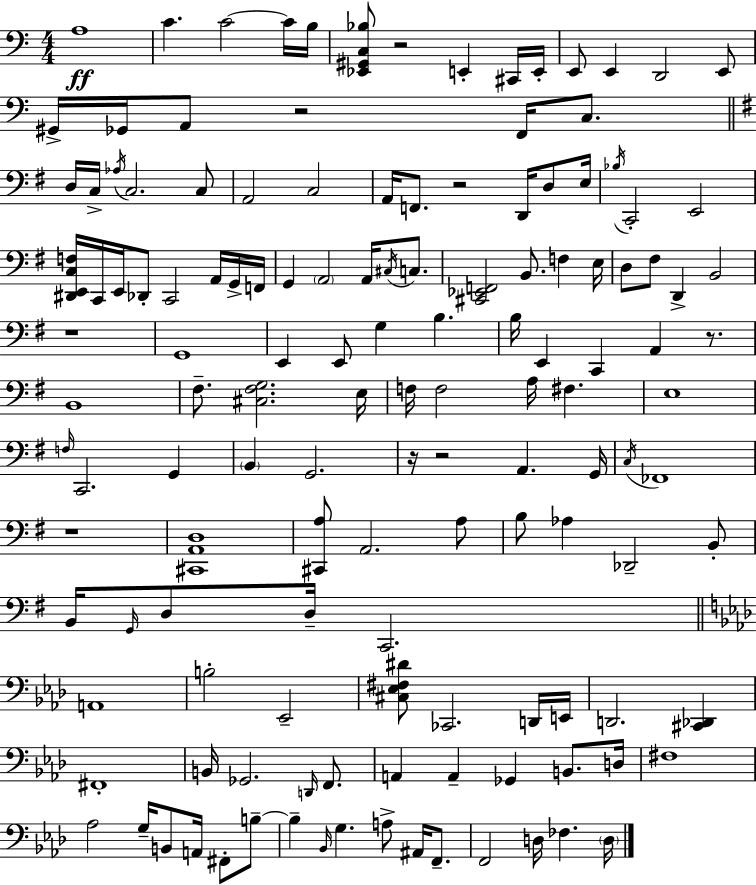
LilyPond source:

{
  \clef bass
  \numericTimeSignature
  \time 4/4
  \key a \minor
  a1\ff | c'4. c'2~ c'16 b16 | <ees, gis, c bes>8 r2 e,4-. cis,16 e,16-. | e,8 e,4 d,2 e,8 | \break gis,16-> ges,16 a,8 r2 f,16 c8. | \bar "||" \break \key g \major d16 c16-> \acciaccatura { aes16 } c2. c8 | a,2 c2 | a,16 f,8. r2 d,16 d8 e16 | \acciaccatura { bes16 } c,2-. e,2 | \break <dis, e, c f>16 c,16 e,16 des,8-. c,2 a,16 g,16-> f,16 | g,4 \parenthesize a,2 a,16 \acciaccatura { cis16 } c8. | <cis, ees, f,>2 b,8. f4 e16 | d8 fis8 d,4-> b,2 | \break r1 | g,1 | e,4 e,8 g4 b4. | b16 e,4 c,4 a,4 r8. | \break b,1 | fis8.-- <cis fis g>2. e16 | f16 f2 a16 fis4. | e1 | \break \grace { f16 } c,2. g,4 | \parenthesize b,4 g,2. | r16 r2 a,4. g,16 | \acciaccatura { c16 } fes,1 | \break r1 | <cis, a, d>1 | <cis, a>8 a,2. a8 | b8 aes4 des,2-- b,8-. | \break b,16 \grace { g,16 } d8 d16-- c,2. | \bar "||" \break \key aes \major a,1 | b2-. ees,2-- | <cis ees fis dis'>8 ces,2. d,16 e,16 | d,2. <cis, des,>4 | \break fis,1-. | b,16 ges,2. \grace { d,16 } f,8. | a,4 a,4-- ges,4 b,8. d16 | fis1 | \break aes2 g16-- b,8 a,16 fis,8-. b8--~ | b4-- \grace { bes,16 } g4. a8-> ais,16 f,8.-- | f,2 d16 fes4. \parenthesize d16 | \bar "|."
}